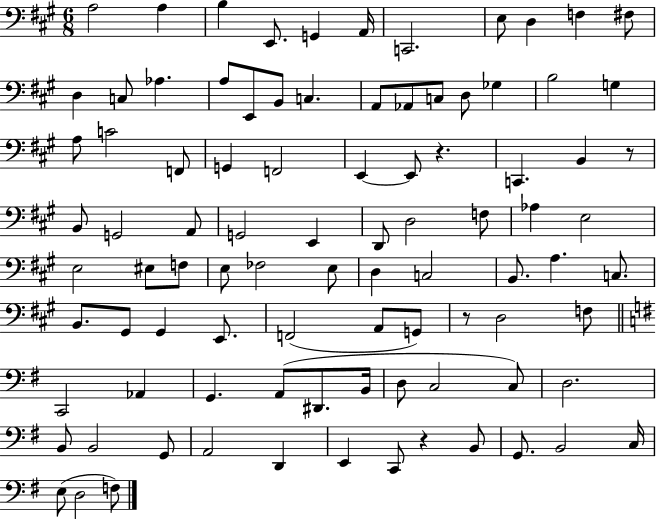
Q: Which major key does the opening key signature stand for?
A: A major